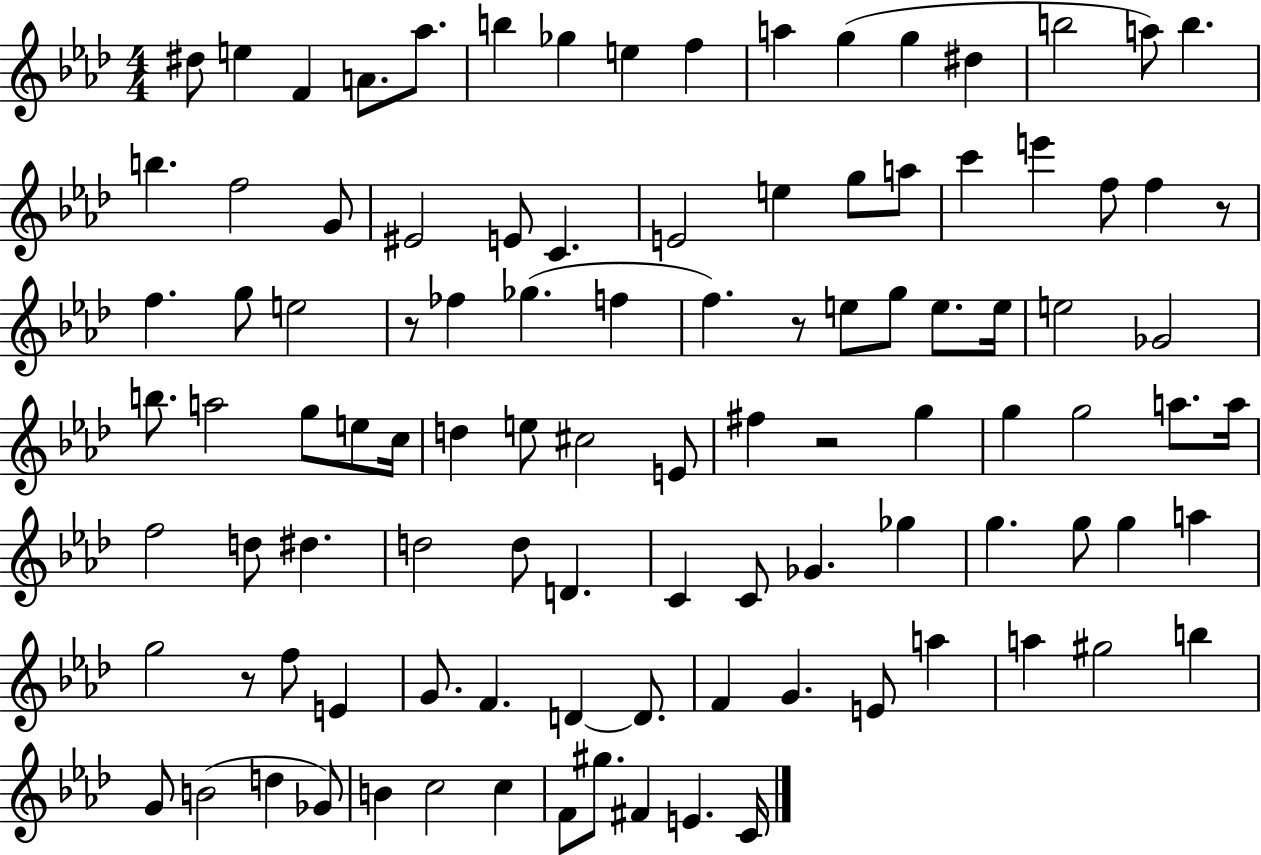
X:1
T:
M:4/4
L:1/8
K:Ab
^d =e2 F2 =A3/2 _a3/2 | =b2 _g2 =e2 f2 | =a2 (g2 g2 ^d2 | =b4 =a) =b3 |
=b3 f4 G | ^E4 =E C3 | =E4 =e2 g =a | c'2 =e'2 f f2 z |
f3 g =e4 | z _f2 (_g3 =f2 | f3) z =e g =e3/2 =e/2 | =e4 _G4 |
=b3/2 =a4 g =e c/2 | =d2 =e ^c4 =E | ^f2 z4 g2 | g2 g4 =a3/2 =a/2 |
f4 =d ^d3 | =d4 =d =D3 | C2 C _G3 _g2 | g3 g g2 =a2 |
g4 z f =E2 | G3/2 F3 =D2- =D3/2 | F2 G3 =E =a2 | =a2 ^g4 =b2 |
G (=B4 =d2 _G) | =B2 c4 c2 | F ^g3/2 ^F2 =E3 C/2 |]